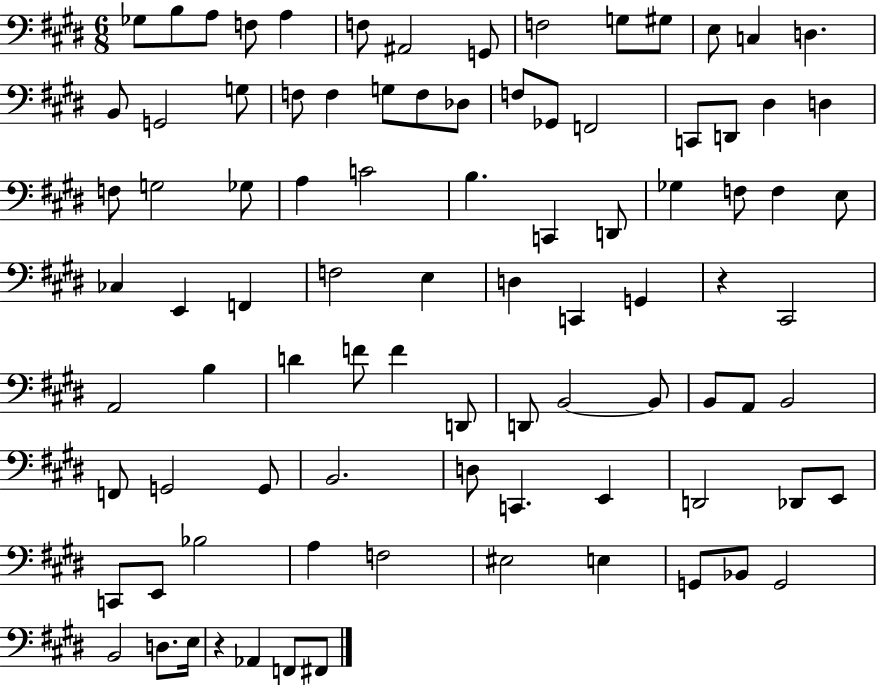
X:1
T:
M:6/8
L:1/8
K:E clef=bass
_G, B, A, =F, A,2 | =F, ^A,,4 =G,, | =F,4 =G, ^G, | E, =C,2 =D,3 |
B,, =G,,4 =G, | =F, =F,2 =G, =F, _D, | =F, _G,, =F,,4 | =C,, =D,, ^D,2 =D,2 |
=F, =G,4 _G, | A,2 =C4 | B,3 =C,,2 =D,, | _G,2 =F, =F,2 E, |
_C,2 E,,2 =F,,2 | =F,4 E,2 | =D,2 =C,,2 =G,,2 | z2 C,,4 |
A,,4 B,2 | =D2 =F =F2 =D,, | =D,, B,,4- B,, | B,, A,, B,,4 |
=F,, =G,,4 =G,, | B,,6 | =D, =C,,3 E,,2 | =D,,4 _D,, E,, |
=C,, E,, _B,4 | A,2 =F,4 | ^E,4 =E,2 | =G,, _B,, =G,,4 |
B,,4 =D,3/2 E,/2 | z2 _A,,2 =F,, ^F,, |]